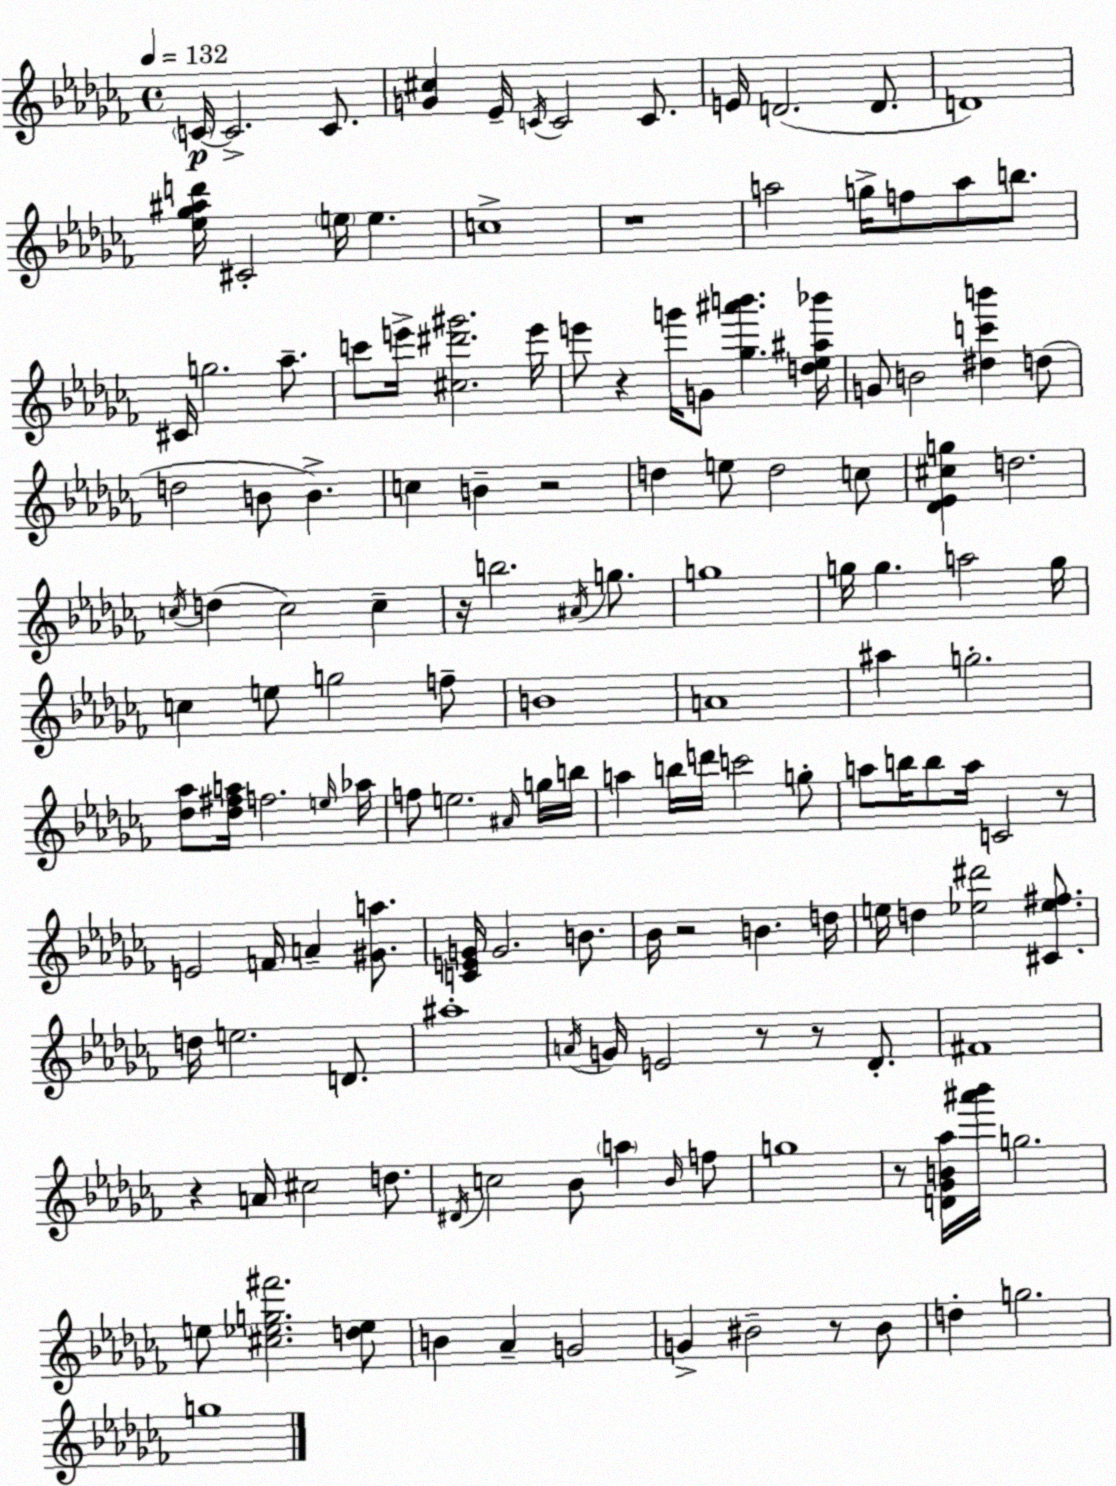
X:1
T:
M:C
L:1/8
Q:1/4=132
K:Abm
!p!=C/2- !accent!=C6 =C3/2 | [=G^c]2 !tenuto!E/2 {/=C/2} =C4 =C3/2 | =E/2 (=D6 =D3/2 | =D8) |
[eg^a=d']/2 .^C4 =e/2 =e3 | !accent!=c8 | z8 | =a4 !accent!=g/2 =f =a =b3/2 |
^C/2 =g6 !tenuto!a3/2 | =c' !accent!=e'/2 [^c^d'^g']6 =e'/2 | =e' z2 =g'/2 =G [_g^a'=b']3 [=d_e^a_b']/2 | =G =B4 [^d=c'=b']2 (=d |
=d4 =B !accent!=B3) | =c2 !tenuto!=B2 z4 | =d2 =e =d4 =c | [DE^c=g]2 =d6 |
{/=c/2} (=d2 =c4) !tenuto!=c2 | z/2 =b6 {/^A/2} =g3/2 | =g8 | =g/2 =g3 =a4 =g/2 |
=c2 =e =g4 !tenuto!=f | =B8 | =A8 | ^a2 .=g6 |
[da] [d^f=a]/2 =f6 {=e/2} _a/2 | =f =e6 {^A/2} =g/2 =b/2 | =a2 =b/2 =d'/2 =c'4 .=g | =a =b/2 =b =a/2 =C4 z |
=E4 =F/2 !tenuto!=A2 [^G=a]3/2 | [=C=E=G]/2 =G6 =B3/2 | B/2 z4 =B3 =d/2 | =e/2 =d2 [_e^d']4 [^C_e^f]3/2 |
=d/2 =e6 =D3/2 | .^a8 | {/=A/2} =G/2 =E4 z z .D3/2 | ^F8 |
z2 =A/2 ^c4 =d3/2 | {/^D/2} =c4 B =a2 {B/2} =f | =g8 | z [=DG=Ba]/2 [^a'_b']/2 =g6 |
=e [^c_e=g^f']6 [=d_e] | =B2 !tenuto!A2 =G4 | !accent!=G2 !tenuto!^B4 z ^B | .=d2 =g6 |
=g8 |]